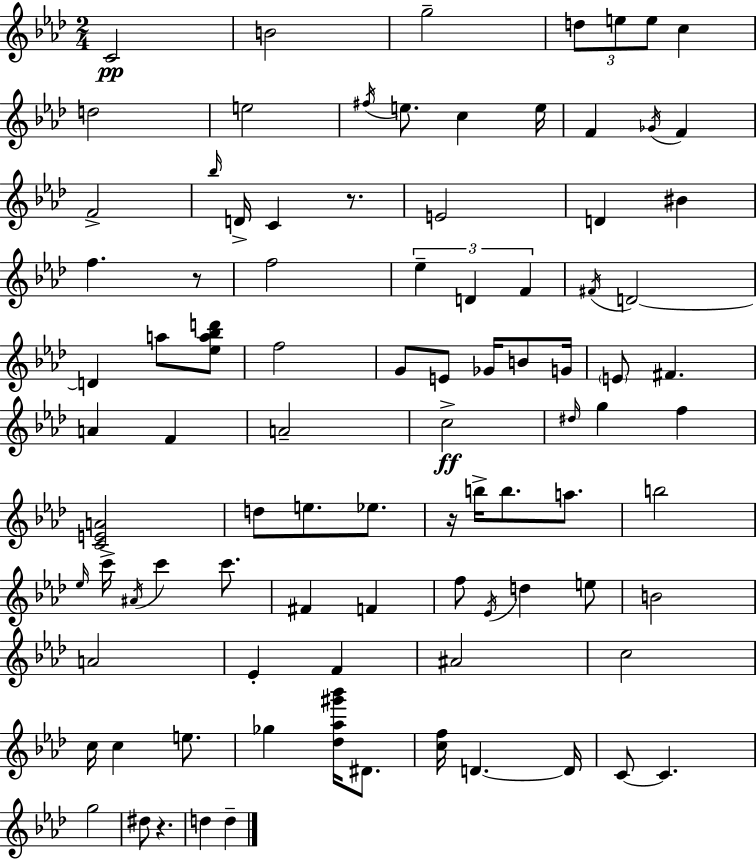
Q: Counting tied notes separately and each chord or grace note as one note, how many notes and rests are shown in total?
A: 92